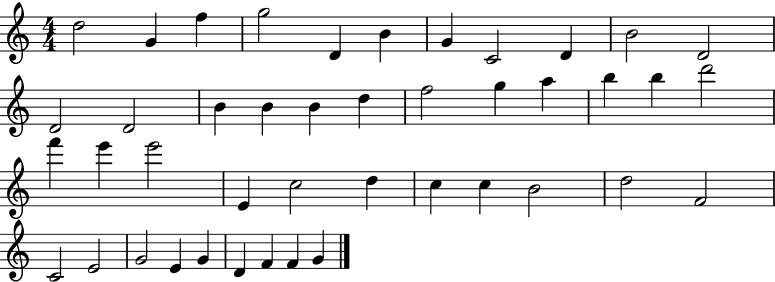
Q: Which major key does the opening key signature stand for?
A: C major